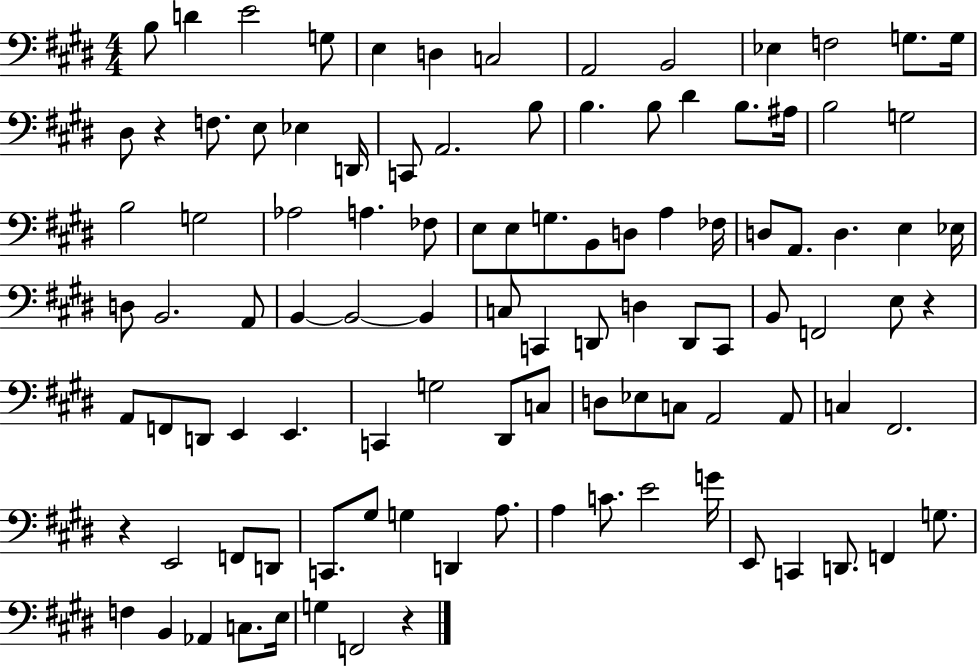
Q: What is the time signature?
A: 4/4